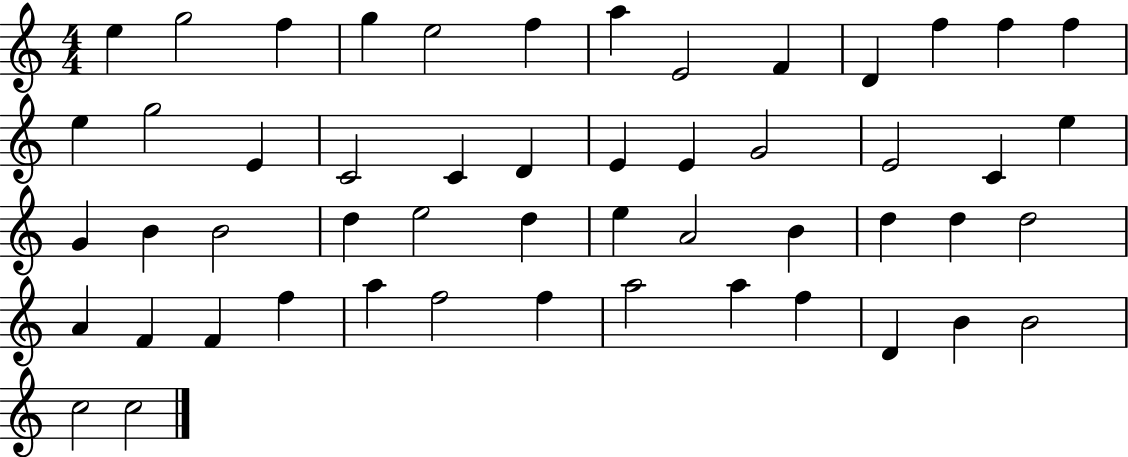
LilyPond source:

{
  \clef treble
  \numericTimeSignature
  \time 4/4
  \key c \major
  e''4 g''2 f''4 | g''4 e''2 f''4 | a''4 e'2 f'4 | d'4 f''4 f''4 f''4 | \break e''4 g''2 e'4 | c'2 c'4 d'4 | e'4 e'4 g'2 | e'2 c'4 e''4 | \break g'4 b'4 b'2 | d''4 e''2 d''4 | e''4 a'2 b'4 | d''4 d''4 d''2 | \break a'4 f'4 f'4 f''4 | a''4 f''2 f''4 | a''2 a''4 f''4 | d'4 b'4 b'2 | \break c''2 c''2 | \bar "|."
}